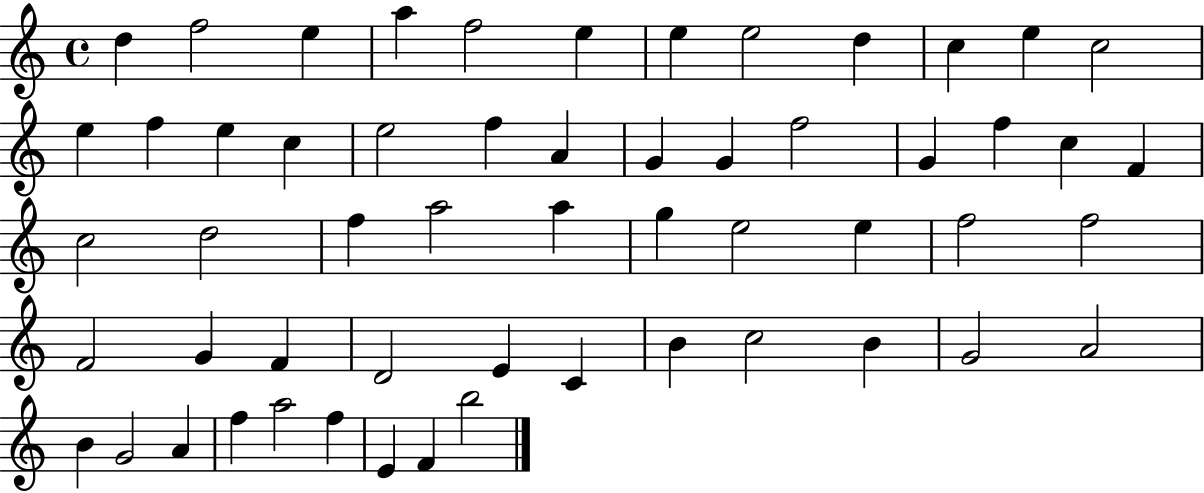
X:1
T:
M:C
L:1/8
K:C
d2 f4 e2 | a2 f4 e2 | e2 e4 d2 | c2 e2 c4 |
e2 f2 e2 c2 | e4 f2 A2 | G2 G2 f4 | G2 f2 c2 F2 |
c4 d4 | f2 a4 a2 | g2 e4 e2 | f4 f4 |
F4 G2 F2 | D4 E2 C2 | B2 c4 B2 | G4 A4 |
B2 G4 A2 | f2 a4 f2 | E2 F2 b4 |]